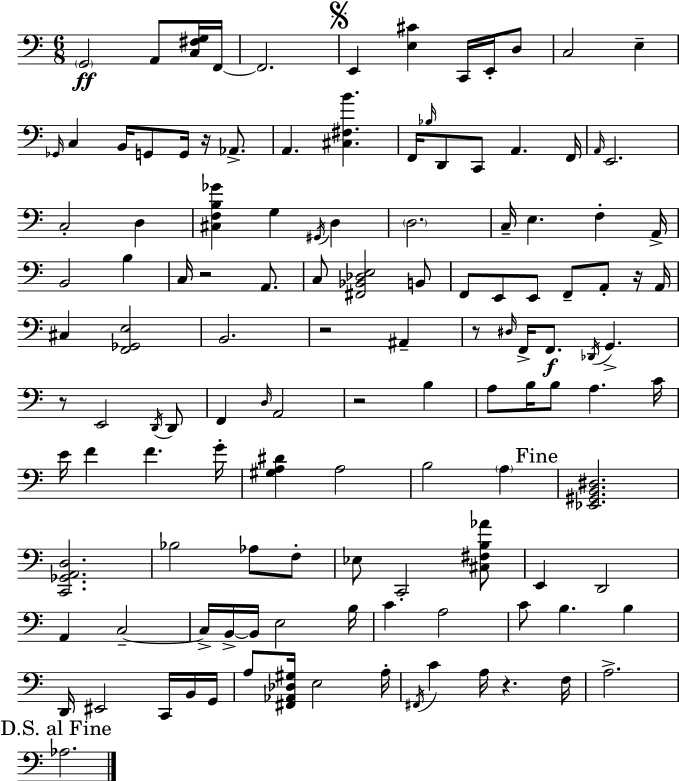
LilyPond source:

{
  \clef bass
  \numericTimeSignature
  \time 6/8
  \key a \minor
  \parenthesize g,2\ff a,8 <c fis g>16 f,16~ | f,2. | \mark \markup { \musicglyph "scripts.segno" } e,4 <e cis'>4 c,16 e,16-. d8 | c2 e4-- | \break \grace { ges,16 } c4 b,16 g,8 g,16 r16 aes,8.-> | a,4. <cis fis b'>4. | f,16 \grace { bes16 } d,8 c,8 a,4. f,16 | \grace { a,16 } e,2. | \break c2-. d4 | <cis f b ges'>4 g4 \acciaccatura { gis,16 } d4 | \parenthesize d2. | c16-- e4. f4-. a,16-> | \break b,2 b4 | c16 r2 a,8. | c8 <fis, bes, des e>2 b,8 | f,8 e,8 e,8 f,8-- a,8-. r16 a,16 | \break cis4 <f, ges, e>2 | b,2. | r2 ais,4-- | r8 \grace { dis16 } f,16-> f,8.\f \acciaccatura { des,16 } g,4.-> | \break r8 e,2 \acciaccatura { d,16 } d,8 | f,4 \grace { d16 } a,2 | r2 b4 | a8 b16 b8 a4. c'16 | \break e'16 f'4 f'4. g'16-. | <gis a dis'>4 a2 | b2 \parenthesize a4 | \once \override Score.RehearsalMark.break-visibility = #begin-of-line-invisible \once \override Score.RehearsalMark.self-alignment-X = #RIGHT \mark "Fine" <ees, gis, b, dis>2. | \break <c, ges, a, d>2. | bes2 aes8 f8-. | ees8 c,2-. <cis fis b aes'>8 | e,4 d,2 | \break a,4 c2--~ | c16-> b,16->~ b,16 e2 b16 | c'4 a2 | c'8 b4. b4 | \break d,16 eis,2 c,16 b,16 g,16 | a8 <fis, aes, des gis>16 e2 a16-. | \acciaccatura { fis,16 } c'4 a16 r4. f16 | a2.-> | \break aes2. | \once \override Score.RehearsalMark.break-visibility = #begin-of-line-invisible \once \override Score.RehearsalMark.self-alignment-X = #RIGHT \mark "D.S. al Fine" \bar "|."
}